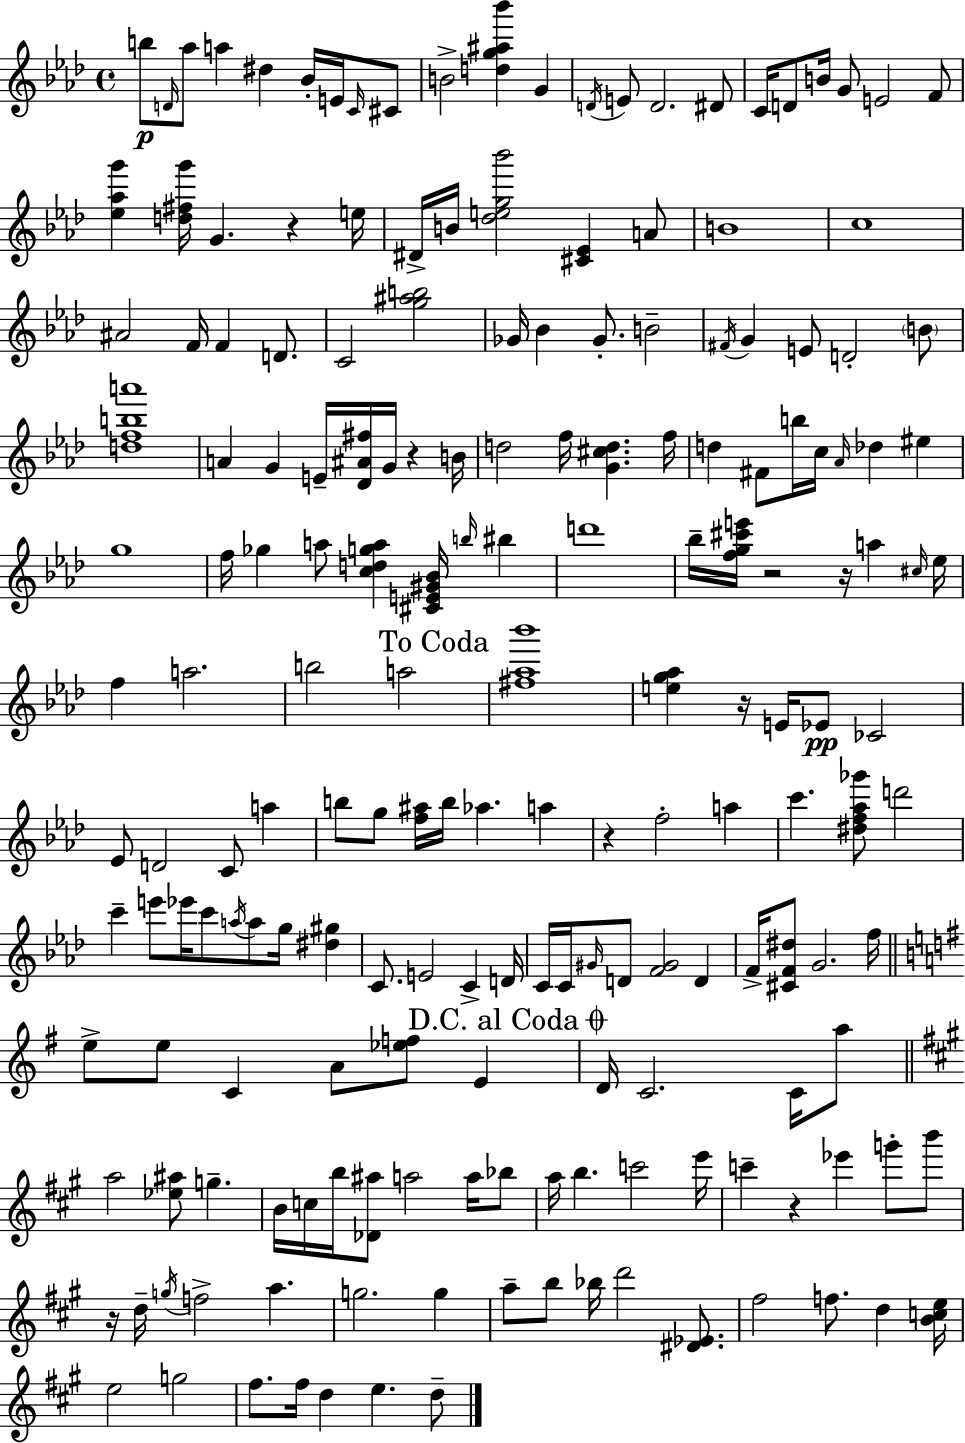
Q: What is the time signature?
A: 4/4